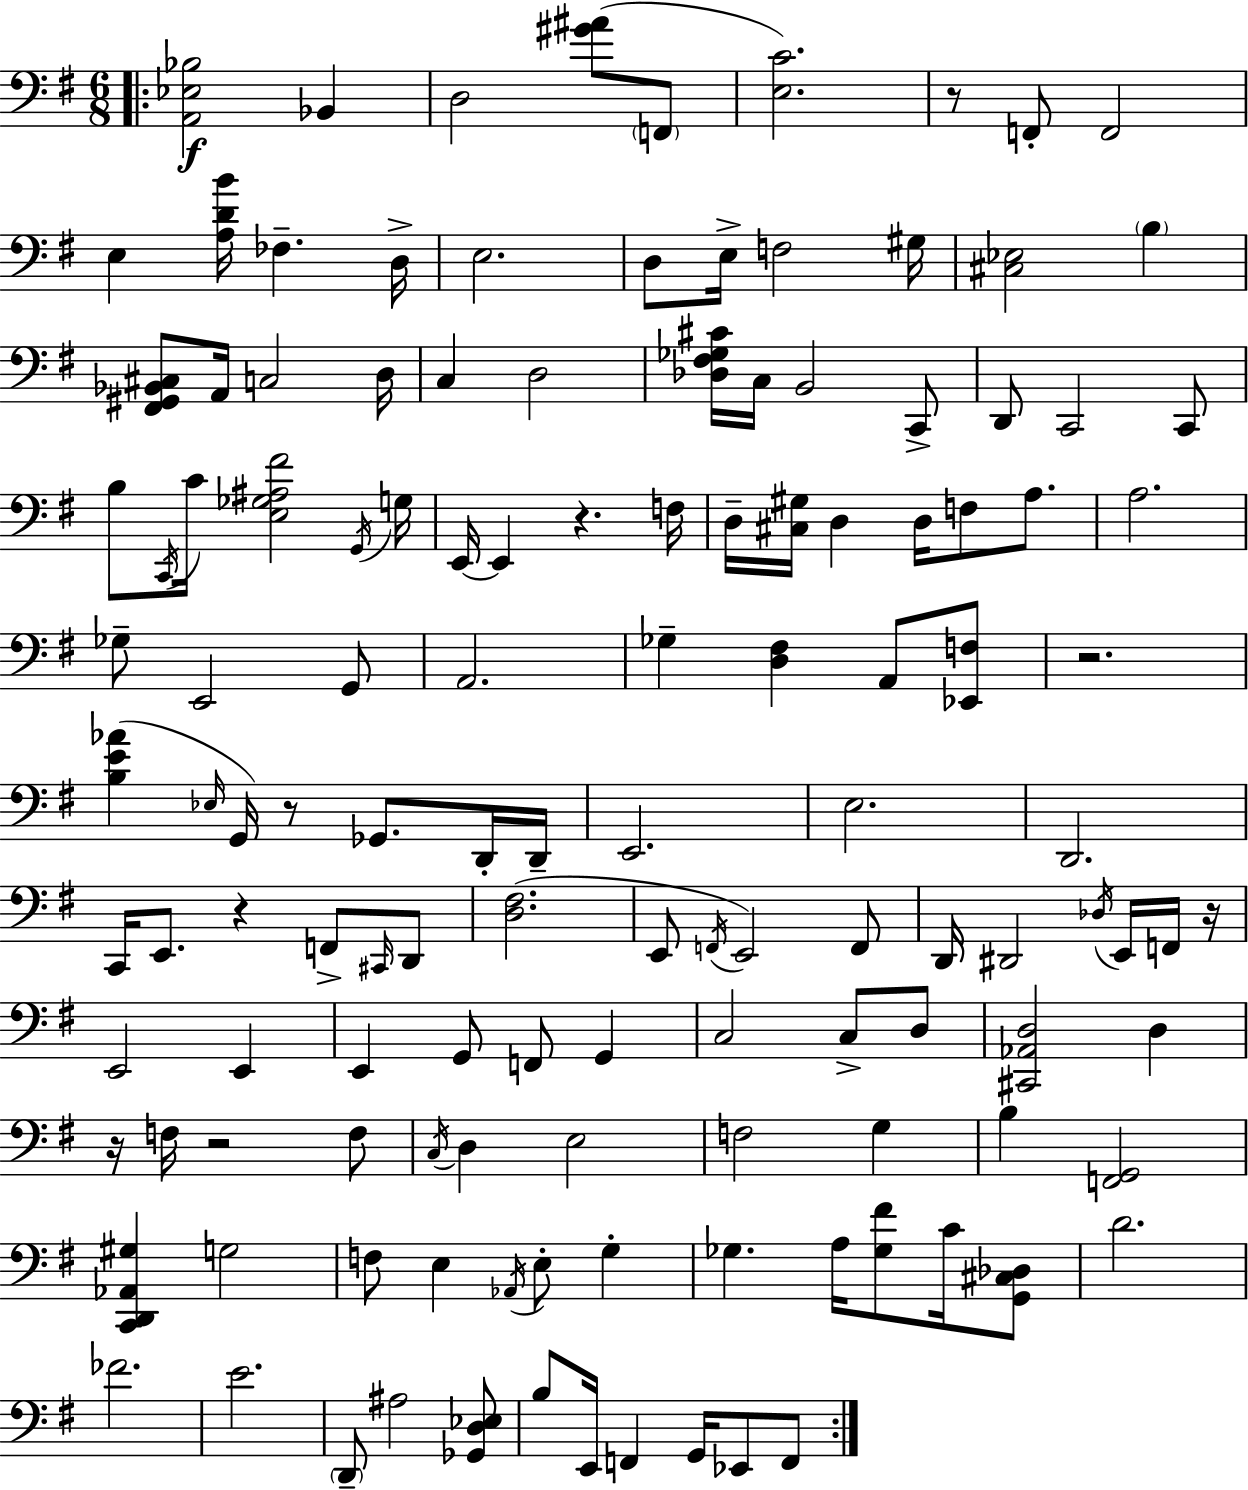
[A2,Eb3,Bb3]/h Bb2/q D3/h [G#4,A#4]/e F2/e [E3,C4]/h. R/e F2/e F2/h E3/q [A3,D4,B4]/s Fb3/q. D3/s E3/h. D3/e E3/s F3/h G#3/s [C#3,Eb3]/h B3/q [F#2,G#2,Bb2,C#3]/e A2/s C3/h D3/s C3/q D3/h [Db3,F#3,Gb3,C#4]/s C3/s B2/h C2/e D2/e C2/h C2/e B3/e {C2/s} C4/s [E3,Gb3,A#3,F#4]/h {G2/s} G3/s E2/s E2/q R/q. F3/s D3/s [C#3,G#3]/s D3/q D3/s F3/e A3/e. A3/h. Gb3/e E2/h G2/e A2/h. Gb3/q [D3,F#3]/q A2/e [Eb2,F3]/e R/h. [B3,E4,Ab4]/q {Eb3/s} G2/s R/e Gb2/e. D2/s D2/s E2/h. E3/h. D2/h. C2/s E2/e. R/q F2/e {C#2/s} D2/e [D3,F#3]/h. E2/e {F2/s} E2/h F2/e D2/s D#2/h {Db3/s} E2/s F2/s R/s E2/h E2/q E2/q G2/e F2/e G2/q C3/h C3/e D3/e [C#2,Ab2,D3]/h D3/q R/s F3/s R/h F3/e {C3/s} D3/q E3/h F3/h G3/q B3/q [F2,G2]/h [C2,D2,Ab2,G#3]/q G3/h F3/e E3/q {Ab2/s} E3/e G3/q Gb3/q. A3/s [Gb3,F#4]/e C4/s [G2,C#3,Db3]/e D4/h. Fb4/h. E4/h. D2/e A#3/h [Gb2,D3,Eb3]/e B3/e E2/s F2/q G2/s Eb2/e F2/e